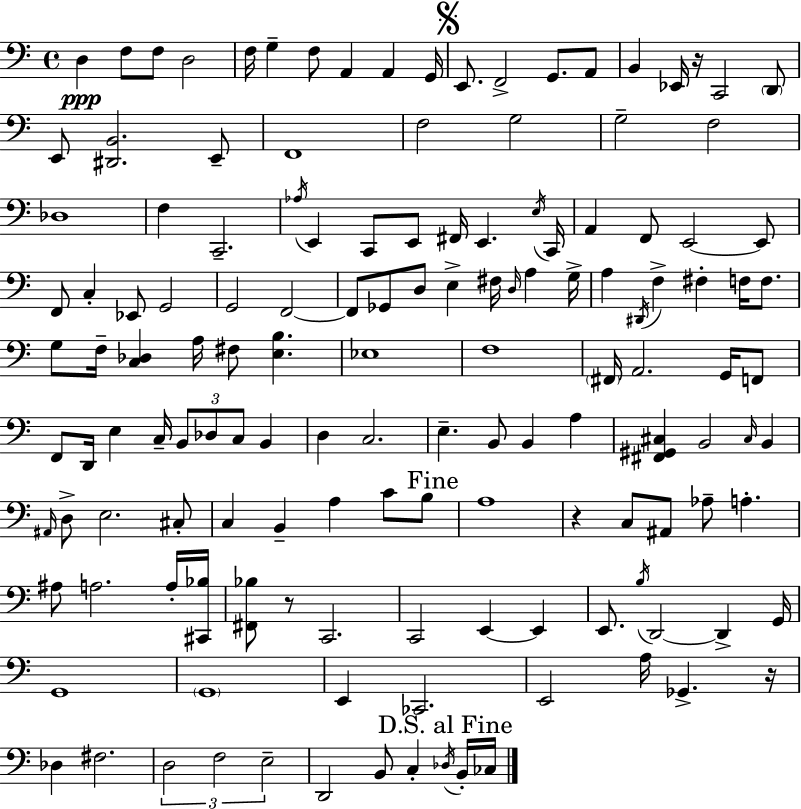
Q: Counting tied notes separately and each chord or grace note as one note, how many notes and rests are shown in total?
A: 141